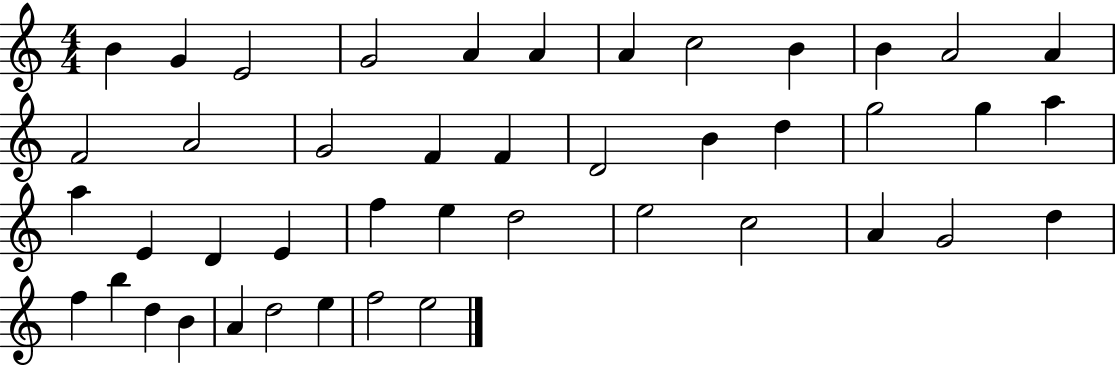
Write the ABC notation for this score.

X:1
T:
M:4/4
L:1/8
K:C
B2 G2 E4 | G4 A2 A2 | A2 c4 B2 | B2 A4 A2 |
F4 A4 | G4 F2 F2 | D4 B2 d2 | g4 g2 a2 |
a2 E2 D2 E2 | f2 e2 d4 | e4 c4 | A2 G4 d2 |
f2 b2 d2 B2 | A2 d4 e2 | f4 e4 |]